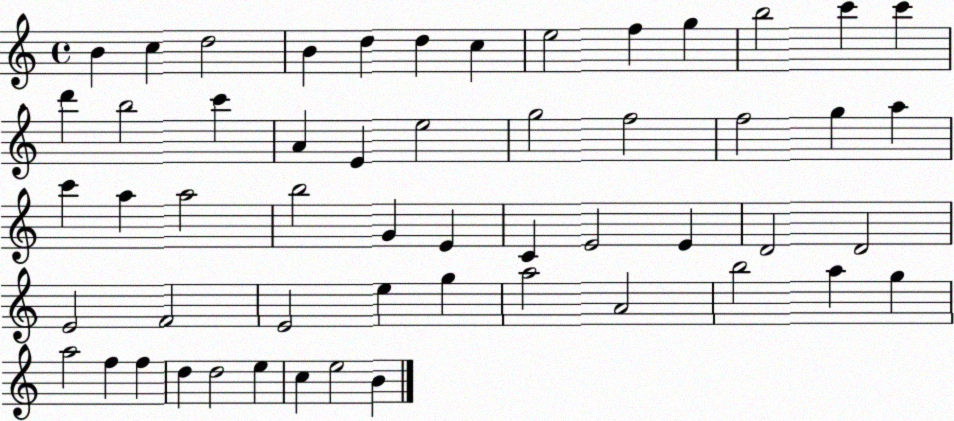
X:1
T:
M:C
L:1/8
K:C
B2 c2 d4 | B2 d2 d2 c2 | e4 f2 g2 | b4 c'2 c'2 |
d'2 b4 c'2 | A2 E2 e4 | g4 f4 | f4 g2 a2 |
c'2 a2 a4 | b4 G2 E2 | C2 E4 E2 | D4 D4 |
E4 F4 | E4 e2 g2 | a4 A4 | b4 a2 g2 |
a4 f2 f2 | d2 d4 e2 | c2 e4 B2 |]